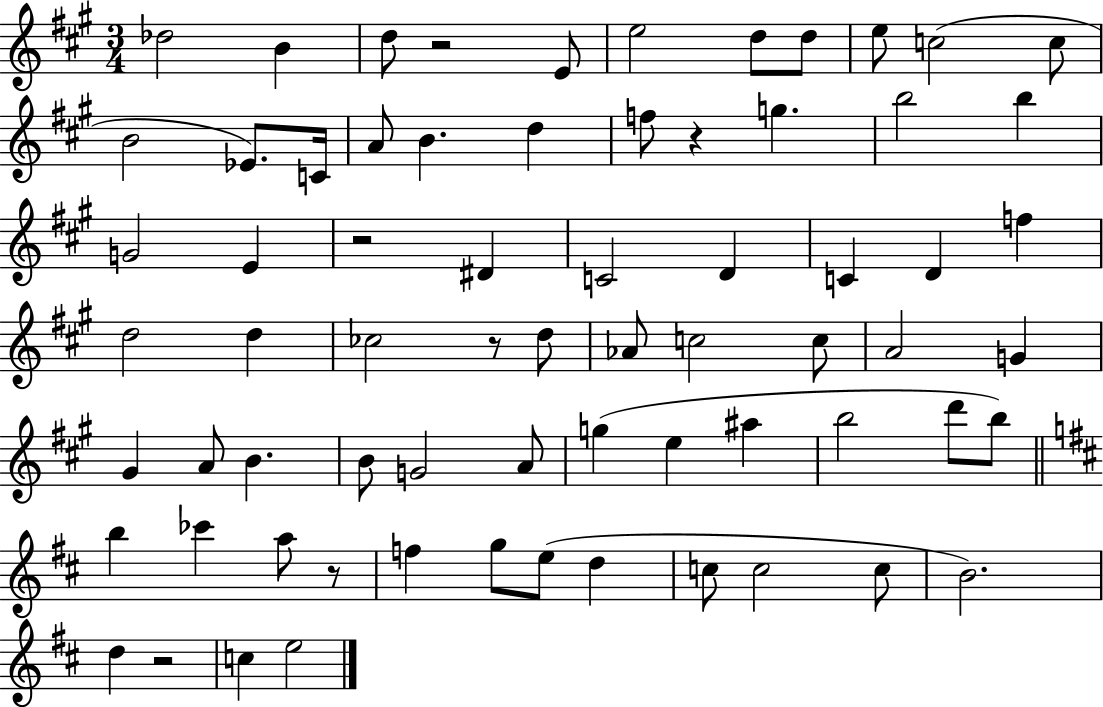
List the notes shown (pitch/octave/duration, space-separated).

Db5/h B4/q D5/e R/h E4/e E5/h D5/e D5/e E5/e C5/h C5/e B4/h Eb4/e. C4/s A4/e B4/q. D5/q F5/e R/q G5/q. B5/h B5/q G4/h E4/q R/h D#4/q C4/h D4/q C4/q D4/q F5/q D5/h D5/q Cb5/h R/e D5/e Ab4/e C5/h C5/e A4/h G4/q G#4/q A4/e B4/q. B4/e G4/h A4/e G5/q E5/q A#5/q B5/h D6/e B5/e B5/q Cb6/q A5/e R/e F5/q G5/e E5/e D5/q C5/e C5/h C5/e B4/h. D5/q R/h C5/q E5/h